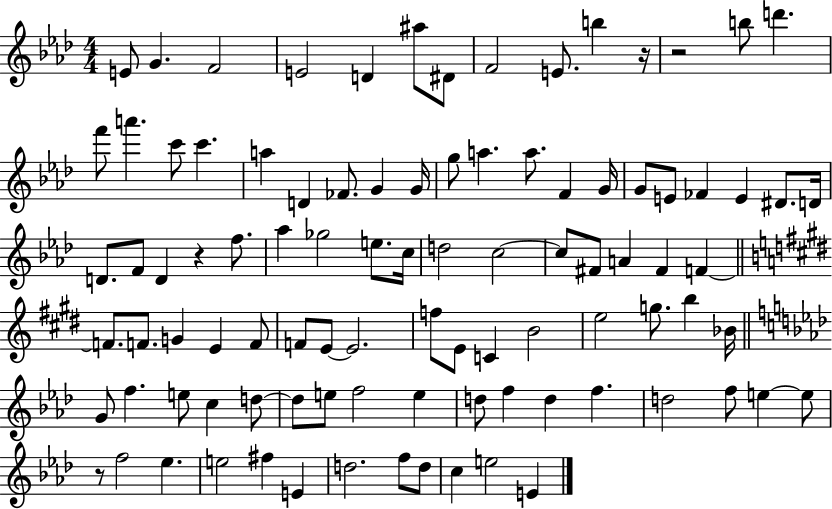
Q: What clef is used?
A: treble